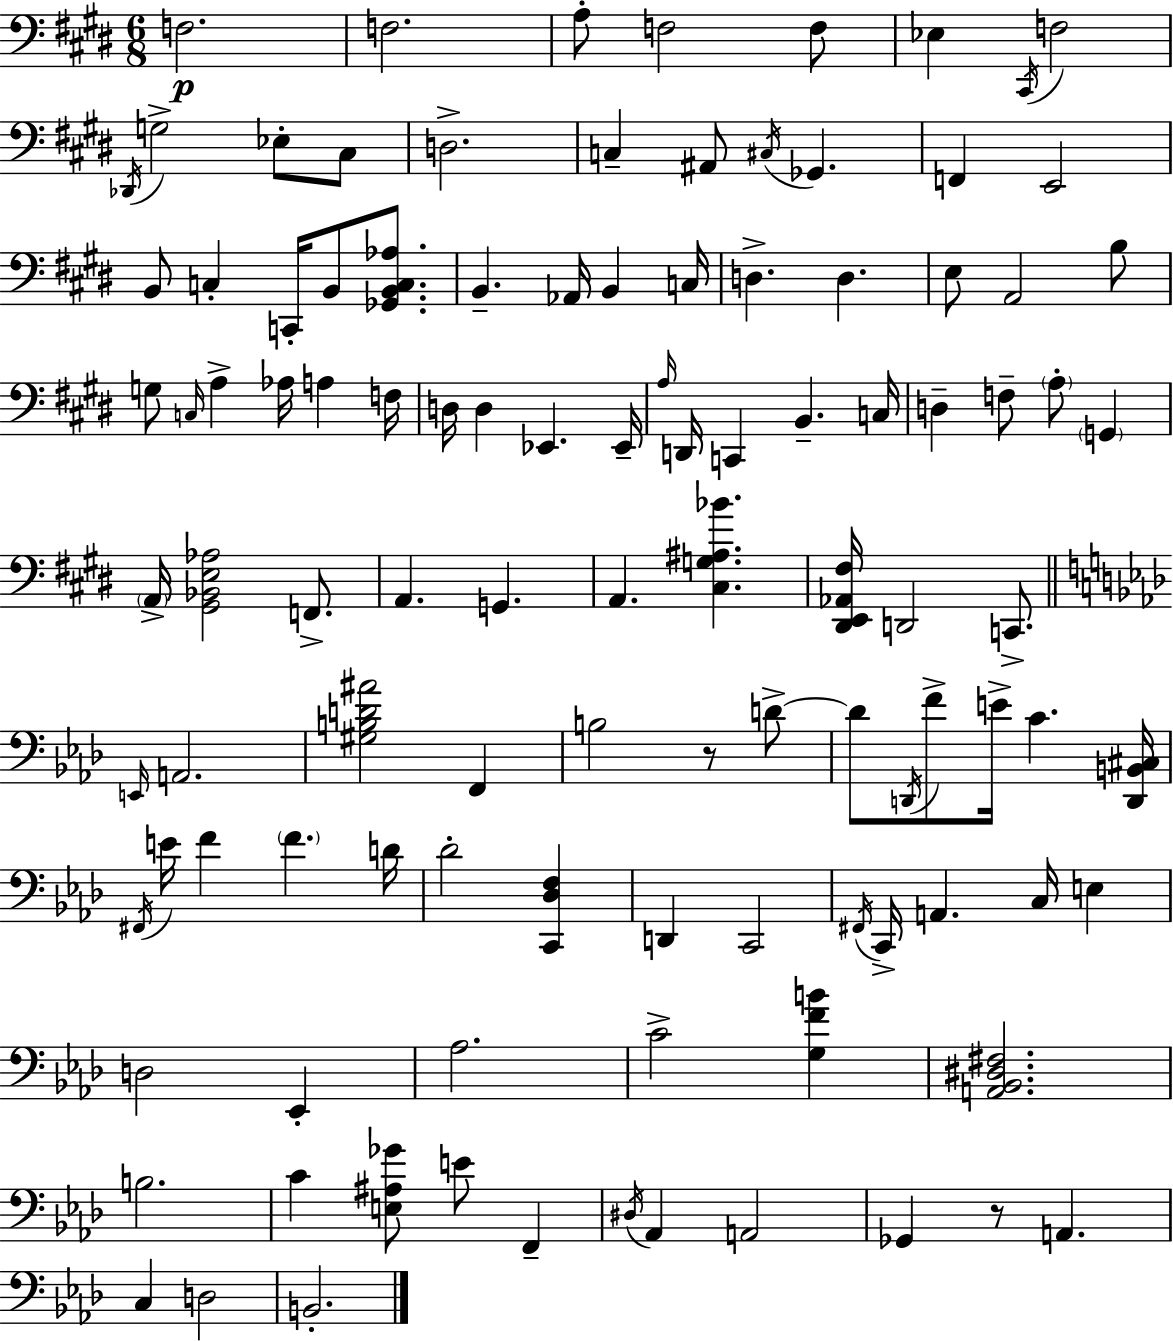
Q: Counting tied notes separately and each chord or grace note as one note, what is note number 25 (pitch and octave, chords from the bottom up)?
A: B2